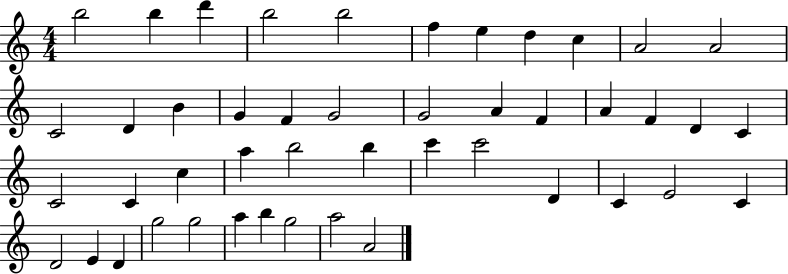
B5/h B5/q D6/q B5/h B5/h F5/q E5/q D5/q C5/q A4/h A4/h C4/h D4/q B4/q G4/q F4/q G4/h G4/h A4/q F4/q A4/q F4/q D4/q C4/q C4/h C4/q C5/q A5/q B5/h B5/q C6/q C6/h D4/q C4/q E4/h C4/q D4/h E4/q D4/q G5/h G5/h A5/q B5/q G5/h A5/h A4/h